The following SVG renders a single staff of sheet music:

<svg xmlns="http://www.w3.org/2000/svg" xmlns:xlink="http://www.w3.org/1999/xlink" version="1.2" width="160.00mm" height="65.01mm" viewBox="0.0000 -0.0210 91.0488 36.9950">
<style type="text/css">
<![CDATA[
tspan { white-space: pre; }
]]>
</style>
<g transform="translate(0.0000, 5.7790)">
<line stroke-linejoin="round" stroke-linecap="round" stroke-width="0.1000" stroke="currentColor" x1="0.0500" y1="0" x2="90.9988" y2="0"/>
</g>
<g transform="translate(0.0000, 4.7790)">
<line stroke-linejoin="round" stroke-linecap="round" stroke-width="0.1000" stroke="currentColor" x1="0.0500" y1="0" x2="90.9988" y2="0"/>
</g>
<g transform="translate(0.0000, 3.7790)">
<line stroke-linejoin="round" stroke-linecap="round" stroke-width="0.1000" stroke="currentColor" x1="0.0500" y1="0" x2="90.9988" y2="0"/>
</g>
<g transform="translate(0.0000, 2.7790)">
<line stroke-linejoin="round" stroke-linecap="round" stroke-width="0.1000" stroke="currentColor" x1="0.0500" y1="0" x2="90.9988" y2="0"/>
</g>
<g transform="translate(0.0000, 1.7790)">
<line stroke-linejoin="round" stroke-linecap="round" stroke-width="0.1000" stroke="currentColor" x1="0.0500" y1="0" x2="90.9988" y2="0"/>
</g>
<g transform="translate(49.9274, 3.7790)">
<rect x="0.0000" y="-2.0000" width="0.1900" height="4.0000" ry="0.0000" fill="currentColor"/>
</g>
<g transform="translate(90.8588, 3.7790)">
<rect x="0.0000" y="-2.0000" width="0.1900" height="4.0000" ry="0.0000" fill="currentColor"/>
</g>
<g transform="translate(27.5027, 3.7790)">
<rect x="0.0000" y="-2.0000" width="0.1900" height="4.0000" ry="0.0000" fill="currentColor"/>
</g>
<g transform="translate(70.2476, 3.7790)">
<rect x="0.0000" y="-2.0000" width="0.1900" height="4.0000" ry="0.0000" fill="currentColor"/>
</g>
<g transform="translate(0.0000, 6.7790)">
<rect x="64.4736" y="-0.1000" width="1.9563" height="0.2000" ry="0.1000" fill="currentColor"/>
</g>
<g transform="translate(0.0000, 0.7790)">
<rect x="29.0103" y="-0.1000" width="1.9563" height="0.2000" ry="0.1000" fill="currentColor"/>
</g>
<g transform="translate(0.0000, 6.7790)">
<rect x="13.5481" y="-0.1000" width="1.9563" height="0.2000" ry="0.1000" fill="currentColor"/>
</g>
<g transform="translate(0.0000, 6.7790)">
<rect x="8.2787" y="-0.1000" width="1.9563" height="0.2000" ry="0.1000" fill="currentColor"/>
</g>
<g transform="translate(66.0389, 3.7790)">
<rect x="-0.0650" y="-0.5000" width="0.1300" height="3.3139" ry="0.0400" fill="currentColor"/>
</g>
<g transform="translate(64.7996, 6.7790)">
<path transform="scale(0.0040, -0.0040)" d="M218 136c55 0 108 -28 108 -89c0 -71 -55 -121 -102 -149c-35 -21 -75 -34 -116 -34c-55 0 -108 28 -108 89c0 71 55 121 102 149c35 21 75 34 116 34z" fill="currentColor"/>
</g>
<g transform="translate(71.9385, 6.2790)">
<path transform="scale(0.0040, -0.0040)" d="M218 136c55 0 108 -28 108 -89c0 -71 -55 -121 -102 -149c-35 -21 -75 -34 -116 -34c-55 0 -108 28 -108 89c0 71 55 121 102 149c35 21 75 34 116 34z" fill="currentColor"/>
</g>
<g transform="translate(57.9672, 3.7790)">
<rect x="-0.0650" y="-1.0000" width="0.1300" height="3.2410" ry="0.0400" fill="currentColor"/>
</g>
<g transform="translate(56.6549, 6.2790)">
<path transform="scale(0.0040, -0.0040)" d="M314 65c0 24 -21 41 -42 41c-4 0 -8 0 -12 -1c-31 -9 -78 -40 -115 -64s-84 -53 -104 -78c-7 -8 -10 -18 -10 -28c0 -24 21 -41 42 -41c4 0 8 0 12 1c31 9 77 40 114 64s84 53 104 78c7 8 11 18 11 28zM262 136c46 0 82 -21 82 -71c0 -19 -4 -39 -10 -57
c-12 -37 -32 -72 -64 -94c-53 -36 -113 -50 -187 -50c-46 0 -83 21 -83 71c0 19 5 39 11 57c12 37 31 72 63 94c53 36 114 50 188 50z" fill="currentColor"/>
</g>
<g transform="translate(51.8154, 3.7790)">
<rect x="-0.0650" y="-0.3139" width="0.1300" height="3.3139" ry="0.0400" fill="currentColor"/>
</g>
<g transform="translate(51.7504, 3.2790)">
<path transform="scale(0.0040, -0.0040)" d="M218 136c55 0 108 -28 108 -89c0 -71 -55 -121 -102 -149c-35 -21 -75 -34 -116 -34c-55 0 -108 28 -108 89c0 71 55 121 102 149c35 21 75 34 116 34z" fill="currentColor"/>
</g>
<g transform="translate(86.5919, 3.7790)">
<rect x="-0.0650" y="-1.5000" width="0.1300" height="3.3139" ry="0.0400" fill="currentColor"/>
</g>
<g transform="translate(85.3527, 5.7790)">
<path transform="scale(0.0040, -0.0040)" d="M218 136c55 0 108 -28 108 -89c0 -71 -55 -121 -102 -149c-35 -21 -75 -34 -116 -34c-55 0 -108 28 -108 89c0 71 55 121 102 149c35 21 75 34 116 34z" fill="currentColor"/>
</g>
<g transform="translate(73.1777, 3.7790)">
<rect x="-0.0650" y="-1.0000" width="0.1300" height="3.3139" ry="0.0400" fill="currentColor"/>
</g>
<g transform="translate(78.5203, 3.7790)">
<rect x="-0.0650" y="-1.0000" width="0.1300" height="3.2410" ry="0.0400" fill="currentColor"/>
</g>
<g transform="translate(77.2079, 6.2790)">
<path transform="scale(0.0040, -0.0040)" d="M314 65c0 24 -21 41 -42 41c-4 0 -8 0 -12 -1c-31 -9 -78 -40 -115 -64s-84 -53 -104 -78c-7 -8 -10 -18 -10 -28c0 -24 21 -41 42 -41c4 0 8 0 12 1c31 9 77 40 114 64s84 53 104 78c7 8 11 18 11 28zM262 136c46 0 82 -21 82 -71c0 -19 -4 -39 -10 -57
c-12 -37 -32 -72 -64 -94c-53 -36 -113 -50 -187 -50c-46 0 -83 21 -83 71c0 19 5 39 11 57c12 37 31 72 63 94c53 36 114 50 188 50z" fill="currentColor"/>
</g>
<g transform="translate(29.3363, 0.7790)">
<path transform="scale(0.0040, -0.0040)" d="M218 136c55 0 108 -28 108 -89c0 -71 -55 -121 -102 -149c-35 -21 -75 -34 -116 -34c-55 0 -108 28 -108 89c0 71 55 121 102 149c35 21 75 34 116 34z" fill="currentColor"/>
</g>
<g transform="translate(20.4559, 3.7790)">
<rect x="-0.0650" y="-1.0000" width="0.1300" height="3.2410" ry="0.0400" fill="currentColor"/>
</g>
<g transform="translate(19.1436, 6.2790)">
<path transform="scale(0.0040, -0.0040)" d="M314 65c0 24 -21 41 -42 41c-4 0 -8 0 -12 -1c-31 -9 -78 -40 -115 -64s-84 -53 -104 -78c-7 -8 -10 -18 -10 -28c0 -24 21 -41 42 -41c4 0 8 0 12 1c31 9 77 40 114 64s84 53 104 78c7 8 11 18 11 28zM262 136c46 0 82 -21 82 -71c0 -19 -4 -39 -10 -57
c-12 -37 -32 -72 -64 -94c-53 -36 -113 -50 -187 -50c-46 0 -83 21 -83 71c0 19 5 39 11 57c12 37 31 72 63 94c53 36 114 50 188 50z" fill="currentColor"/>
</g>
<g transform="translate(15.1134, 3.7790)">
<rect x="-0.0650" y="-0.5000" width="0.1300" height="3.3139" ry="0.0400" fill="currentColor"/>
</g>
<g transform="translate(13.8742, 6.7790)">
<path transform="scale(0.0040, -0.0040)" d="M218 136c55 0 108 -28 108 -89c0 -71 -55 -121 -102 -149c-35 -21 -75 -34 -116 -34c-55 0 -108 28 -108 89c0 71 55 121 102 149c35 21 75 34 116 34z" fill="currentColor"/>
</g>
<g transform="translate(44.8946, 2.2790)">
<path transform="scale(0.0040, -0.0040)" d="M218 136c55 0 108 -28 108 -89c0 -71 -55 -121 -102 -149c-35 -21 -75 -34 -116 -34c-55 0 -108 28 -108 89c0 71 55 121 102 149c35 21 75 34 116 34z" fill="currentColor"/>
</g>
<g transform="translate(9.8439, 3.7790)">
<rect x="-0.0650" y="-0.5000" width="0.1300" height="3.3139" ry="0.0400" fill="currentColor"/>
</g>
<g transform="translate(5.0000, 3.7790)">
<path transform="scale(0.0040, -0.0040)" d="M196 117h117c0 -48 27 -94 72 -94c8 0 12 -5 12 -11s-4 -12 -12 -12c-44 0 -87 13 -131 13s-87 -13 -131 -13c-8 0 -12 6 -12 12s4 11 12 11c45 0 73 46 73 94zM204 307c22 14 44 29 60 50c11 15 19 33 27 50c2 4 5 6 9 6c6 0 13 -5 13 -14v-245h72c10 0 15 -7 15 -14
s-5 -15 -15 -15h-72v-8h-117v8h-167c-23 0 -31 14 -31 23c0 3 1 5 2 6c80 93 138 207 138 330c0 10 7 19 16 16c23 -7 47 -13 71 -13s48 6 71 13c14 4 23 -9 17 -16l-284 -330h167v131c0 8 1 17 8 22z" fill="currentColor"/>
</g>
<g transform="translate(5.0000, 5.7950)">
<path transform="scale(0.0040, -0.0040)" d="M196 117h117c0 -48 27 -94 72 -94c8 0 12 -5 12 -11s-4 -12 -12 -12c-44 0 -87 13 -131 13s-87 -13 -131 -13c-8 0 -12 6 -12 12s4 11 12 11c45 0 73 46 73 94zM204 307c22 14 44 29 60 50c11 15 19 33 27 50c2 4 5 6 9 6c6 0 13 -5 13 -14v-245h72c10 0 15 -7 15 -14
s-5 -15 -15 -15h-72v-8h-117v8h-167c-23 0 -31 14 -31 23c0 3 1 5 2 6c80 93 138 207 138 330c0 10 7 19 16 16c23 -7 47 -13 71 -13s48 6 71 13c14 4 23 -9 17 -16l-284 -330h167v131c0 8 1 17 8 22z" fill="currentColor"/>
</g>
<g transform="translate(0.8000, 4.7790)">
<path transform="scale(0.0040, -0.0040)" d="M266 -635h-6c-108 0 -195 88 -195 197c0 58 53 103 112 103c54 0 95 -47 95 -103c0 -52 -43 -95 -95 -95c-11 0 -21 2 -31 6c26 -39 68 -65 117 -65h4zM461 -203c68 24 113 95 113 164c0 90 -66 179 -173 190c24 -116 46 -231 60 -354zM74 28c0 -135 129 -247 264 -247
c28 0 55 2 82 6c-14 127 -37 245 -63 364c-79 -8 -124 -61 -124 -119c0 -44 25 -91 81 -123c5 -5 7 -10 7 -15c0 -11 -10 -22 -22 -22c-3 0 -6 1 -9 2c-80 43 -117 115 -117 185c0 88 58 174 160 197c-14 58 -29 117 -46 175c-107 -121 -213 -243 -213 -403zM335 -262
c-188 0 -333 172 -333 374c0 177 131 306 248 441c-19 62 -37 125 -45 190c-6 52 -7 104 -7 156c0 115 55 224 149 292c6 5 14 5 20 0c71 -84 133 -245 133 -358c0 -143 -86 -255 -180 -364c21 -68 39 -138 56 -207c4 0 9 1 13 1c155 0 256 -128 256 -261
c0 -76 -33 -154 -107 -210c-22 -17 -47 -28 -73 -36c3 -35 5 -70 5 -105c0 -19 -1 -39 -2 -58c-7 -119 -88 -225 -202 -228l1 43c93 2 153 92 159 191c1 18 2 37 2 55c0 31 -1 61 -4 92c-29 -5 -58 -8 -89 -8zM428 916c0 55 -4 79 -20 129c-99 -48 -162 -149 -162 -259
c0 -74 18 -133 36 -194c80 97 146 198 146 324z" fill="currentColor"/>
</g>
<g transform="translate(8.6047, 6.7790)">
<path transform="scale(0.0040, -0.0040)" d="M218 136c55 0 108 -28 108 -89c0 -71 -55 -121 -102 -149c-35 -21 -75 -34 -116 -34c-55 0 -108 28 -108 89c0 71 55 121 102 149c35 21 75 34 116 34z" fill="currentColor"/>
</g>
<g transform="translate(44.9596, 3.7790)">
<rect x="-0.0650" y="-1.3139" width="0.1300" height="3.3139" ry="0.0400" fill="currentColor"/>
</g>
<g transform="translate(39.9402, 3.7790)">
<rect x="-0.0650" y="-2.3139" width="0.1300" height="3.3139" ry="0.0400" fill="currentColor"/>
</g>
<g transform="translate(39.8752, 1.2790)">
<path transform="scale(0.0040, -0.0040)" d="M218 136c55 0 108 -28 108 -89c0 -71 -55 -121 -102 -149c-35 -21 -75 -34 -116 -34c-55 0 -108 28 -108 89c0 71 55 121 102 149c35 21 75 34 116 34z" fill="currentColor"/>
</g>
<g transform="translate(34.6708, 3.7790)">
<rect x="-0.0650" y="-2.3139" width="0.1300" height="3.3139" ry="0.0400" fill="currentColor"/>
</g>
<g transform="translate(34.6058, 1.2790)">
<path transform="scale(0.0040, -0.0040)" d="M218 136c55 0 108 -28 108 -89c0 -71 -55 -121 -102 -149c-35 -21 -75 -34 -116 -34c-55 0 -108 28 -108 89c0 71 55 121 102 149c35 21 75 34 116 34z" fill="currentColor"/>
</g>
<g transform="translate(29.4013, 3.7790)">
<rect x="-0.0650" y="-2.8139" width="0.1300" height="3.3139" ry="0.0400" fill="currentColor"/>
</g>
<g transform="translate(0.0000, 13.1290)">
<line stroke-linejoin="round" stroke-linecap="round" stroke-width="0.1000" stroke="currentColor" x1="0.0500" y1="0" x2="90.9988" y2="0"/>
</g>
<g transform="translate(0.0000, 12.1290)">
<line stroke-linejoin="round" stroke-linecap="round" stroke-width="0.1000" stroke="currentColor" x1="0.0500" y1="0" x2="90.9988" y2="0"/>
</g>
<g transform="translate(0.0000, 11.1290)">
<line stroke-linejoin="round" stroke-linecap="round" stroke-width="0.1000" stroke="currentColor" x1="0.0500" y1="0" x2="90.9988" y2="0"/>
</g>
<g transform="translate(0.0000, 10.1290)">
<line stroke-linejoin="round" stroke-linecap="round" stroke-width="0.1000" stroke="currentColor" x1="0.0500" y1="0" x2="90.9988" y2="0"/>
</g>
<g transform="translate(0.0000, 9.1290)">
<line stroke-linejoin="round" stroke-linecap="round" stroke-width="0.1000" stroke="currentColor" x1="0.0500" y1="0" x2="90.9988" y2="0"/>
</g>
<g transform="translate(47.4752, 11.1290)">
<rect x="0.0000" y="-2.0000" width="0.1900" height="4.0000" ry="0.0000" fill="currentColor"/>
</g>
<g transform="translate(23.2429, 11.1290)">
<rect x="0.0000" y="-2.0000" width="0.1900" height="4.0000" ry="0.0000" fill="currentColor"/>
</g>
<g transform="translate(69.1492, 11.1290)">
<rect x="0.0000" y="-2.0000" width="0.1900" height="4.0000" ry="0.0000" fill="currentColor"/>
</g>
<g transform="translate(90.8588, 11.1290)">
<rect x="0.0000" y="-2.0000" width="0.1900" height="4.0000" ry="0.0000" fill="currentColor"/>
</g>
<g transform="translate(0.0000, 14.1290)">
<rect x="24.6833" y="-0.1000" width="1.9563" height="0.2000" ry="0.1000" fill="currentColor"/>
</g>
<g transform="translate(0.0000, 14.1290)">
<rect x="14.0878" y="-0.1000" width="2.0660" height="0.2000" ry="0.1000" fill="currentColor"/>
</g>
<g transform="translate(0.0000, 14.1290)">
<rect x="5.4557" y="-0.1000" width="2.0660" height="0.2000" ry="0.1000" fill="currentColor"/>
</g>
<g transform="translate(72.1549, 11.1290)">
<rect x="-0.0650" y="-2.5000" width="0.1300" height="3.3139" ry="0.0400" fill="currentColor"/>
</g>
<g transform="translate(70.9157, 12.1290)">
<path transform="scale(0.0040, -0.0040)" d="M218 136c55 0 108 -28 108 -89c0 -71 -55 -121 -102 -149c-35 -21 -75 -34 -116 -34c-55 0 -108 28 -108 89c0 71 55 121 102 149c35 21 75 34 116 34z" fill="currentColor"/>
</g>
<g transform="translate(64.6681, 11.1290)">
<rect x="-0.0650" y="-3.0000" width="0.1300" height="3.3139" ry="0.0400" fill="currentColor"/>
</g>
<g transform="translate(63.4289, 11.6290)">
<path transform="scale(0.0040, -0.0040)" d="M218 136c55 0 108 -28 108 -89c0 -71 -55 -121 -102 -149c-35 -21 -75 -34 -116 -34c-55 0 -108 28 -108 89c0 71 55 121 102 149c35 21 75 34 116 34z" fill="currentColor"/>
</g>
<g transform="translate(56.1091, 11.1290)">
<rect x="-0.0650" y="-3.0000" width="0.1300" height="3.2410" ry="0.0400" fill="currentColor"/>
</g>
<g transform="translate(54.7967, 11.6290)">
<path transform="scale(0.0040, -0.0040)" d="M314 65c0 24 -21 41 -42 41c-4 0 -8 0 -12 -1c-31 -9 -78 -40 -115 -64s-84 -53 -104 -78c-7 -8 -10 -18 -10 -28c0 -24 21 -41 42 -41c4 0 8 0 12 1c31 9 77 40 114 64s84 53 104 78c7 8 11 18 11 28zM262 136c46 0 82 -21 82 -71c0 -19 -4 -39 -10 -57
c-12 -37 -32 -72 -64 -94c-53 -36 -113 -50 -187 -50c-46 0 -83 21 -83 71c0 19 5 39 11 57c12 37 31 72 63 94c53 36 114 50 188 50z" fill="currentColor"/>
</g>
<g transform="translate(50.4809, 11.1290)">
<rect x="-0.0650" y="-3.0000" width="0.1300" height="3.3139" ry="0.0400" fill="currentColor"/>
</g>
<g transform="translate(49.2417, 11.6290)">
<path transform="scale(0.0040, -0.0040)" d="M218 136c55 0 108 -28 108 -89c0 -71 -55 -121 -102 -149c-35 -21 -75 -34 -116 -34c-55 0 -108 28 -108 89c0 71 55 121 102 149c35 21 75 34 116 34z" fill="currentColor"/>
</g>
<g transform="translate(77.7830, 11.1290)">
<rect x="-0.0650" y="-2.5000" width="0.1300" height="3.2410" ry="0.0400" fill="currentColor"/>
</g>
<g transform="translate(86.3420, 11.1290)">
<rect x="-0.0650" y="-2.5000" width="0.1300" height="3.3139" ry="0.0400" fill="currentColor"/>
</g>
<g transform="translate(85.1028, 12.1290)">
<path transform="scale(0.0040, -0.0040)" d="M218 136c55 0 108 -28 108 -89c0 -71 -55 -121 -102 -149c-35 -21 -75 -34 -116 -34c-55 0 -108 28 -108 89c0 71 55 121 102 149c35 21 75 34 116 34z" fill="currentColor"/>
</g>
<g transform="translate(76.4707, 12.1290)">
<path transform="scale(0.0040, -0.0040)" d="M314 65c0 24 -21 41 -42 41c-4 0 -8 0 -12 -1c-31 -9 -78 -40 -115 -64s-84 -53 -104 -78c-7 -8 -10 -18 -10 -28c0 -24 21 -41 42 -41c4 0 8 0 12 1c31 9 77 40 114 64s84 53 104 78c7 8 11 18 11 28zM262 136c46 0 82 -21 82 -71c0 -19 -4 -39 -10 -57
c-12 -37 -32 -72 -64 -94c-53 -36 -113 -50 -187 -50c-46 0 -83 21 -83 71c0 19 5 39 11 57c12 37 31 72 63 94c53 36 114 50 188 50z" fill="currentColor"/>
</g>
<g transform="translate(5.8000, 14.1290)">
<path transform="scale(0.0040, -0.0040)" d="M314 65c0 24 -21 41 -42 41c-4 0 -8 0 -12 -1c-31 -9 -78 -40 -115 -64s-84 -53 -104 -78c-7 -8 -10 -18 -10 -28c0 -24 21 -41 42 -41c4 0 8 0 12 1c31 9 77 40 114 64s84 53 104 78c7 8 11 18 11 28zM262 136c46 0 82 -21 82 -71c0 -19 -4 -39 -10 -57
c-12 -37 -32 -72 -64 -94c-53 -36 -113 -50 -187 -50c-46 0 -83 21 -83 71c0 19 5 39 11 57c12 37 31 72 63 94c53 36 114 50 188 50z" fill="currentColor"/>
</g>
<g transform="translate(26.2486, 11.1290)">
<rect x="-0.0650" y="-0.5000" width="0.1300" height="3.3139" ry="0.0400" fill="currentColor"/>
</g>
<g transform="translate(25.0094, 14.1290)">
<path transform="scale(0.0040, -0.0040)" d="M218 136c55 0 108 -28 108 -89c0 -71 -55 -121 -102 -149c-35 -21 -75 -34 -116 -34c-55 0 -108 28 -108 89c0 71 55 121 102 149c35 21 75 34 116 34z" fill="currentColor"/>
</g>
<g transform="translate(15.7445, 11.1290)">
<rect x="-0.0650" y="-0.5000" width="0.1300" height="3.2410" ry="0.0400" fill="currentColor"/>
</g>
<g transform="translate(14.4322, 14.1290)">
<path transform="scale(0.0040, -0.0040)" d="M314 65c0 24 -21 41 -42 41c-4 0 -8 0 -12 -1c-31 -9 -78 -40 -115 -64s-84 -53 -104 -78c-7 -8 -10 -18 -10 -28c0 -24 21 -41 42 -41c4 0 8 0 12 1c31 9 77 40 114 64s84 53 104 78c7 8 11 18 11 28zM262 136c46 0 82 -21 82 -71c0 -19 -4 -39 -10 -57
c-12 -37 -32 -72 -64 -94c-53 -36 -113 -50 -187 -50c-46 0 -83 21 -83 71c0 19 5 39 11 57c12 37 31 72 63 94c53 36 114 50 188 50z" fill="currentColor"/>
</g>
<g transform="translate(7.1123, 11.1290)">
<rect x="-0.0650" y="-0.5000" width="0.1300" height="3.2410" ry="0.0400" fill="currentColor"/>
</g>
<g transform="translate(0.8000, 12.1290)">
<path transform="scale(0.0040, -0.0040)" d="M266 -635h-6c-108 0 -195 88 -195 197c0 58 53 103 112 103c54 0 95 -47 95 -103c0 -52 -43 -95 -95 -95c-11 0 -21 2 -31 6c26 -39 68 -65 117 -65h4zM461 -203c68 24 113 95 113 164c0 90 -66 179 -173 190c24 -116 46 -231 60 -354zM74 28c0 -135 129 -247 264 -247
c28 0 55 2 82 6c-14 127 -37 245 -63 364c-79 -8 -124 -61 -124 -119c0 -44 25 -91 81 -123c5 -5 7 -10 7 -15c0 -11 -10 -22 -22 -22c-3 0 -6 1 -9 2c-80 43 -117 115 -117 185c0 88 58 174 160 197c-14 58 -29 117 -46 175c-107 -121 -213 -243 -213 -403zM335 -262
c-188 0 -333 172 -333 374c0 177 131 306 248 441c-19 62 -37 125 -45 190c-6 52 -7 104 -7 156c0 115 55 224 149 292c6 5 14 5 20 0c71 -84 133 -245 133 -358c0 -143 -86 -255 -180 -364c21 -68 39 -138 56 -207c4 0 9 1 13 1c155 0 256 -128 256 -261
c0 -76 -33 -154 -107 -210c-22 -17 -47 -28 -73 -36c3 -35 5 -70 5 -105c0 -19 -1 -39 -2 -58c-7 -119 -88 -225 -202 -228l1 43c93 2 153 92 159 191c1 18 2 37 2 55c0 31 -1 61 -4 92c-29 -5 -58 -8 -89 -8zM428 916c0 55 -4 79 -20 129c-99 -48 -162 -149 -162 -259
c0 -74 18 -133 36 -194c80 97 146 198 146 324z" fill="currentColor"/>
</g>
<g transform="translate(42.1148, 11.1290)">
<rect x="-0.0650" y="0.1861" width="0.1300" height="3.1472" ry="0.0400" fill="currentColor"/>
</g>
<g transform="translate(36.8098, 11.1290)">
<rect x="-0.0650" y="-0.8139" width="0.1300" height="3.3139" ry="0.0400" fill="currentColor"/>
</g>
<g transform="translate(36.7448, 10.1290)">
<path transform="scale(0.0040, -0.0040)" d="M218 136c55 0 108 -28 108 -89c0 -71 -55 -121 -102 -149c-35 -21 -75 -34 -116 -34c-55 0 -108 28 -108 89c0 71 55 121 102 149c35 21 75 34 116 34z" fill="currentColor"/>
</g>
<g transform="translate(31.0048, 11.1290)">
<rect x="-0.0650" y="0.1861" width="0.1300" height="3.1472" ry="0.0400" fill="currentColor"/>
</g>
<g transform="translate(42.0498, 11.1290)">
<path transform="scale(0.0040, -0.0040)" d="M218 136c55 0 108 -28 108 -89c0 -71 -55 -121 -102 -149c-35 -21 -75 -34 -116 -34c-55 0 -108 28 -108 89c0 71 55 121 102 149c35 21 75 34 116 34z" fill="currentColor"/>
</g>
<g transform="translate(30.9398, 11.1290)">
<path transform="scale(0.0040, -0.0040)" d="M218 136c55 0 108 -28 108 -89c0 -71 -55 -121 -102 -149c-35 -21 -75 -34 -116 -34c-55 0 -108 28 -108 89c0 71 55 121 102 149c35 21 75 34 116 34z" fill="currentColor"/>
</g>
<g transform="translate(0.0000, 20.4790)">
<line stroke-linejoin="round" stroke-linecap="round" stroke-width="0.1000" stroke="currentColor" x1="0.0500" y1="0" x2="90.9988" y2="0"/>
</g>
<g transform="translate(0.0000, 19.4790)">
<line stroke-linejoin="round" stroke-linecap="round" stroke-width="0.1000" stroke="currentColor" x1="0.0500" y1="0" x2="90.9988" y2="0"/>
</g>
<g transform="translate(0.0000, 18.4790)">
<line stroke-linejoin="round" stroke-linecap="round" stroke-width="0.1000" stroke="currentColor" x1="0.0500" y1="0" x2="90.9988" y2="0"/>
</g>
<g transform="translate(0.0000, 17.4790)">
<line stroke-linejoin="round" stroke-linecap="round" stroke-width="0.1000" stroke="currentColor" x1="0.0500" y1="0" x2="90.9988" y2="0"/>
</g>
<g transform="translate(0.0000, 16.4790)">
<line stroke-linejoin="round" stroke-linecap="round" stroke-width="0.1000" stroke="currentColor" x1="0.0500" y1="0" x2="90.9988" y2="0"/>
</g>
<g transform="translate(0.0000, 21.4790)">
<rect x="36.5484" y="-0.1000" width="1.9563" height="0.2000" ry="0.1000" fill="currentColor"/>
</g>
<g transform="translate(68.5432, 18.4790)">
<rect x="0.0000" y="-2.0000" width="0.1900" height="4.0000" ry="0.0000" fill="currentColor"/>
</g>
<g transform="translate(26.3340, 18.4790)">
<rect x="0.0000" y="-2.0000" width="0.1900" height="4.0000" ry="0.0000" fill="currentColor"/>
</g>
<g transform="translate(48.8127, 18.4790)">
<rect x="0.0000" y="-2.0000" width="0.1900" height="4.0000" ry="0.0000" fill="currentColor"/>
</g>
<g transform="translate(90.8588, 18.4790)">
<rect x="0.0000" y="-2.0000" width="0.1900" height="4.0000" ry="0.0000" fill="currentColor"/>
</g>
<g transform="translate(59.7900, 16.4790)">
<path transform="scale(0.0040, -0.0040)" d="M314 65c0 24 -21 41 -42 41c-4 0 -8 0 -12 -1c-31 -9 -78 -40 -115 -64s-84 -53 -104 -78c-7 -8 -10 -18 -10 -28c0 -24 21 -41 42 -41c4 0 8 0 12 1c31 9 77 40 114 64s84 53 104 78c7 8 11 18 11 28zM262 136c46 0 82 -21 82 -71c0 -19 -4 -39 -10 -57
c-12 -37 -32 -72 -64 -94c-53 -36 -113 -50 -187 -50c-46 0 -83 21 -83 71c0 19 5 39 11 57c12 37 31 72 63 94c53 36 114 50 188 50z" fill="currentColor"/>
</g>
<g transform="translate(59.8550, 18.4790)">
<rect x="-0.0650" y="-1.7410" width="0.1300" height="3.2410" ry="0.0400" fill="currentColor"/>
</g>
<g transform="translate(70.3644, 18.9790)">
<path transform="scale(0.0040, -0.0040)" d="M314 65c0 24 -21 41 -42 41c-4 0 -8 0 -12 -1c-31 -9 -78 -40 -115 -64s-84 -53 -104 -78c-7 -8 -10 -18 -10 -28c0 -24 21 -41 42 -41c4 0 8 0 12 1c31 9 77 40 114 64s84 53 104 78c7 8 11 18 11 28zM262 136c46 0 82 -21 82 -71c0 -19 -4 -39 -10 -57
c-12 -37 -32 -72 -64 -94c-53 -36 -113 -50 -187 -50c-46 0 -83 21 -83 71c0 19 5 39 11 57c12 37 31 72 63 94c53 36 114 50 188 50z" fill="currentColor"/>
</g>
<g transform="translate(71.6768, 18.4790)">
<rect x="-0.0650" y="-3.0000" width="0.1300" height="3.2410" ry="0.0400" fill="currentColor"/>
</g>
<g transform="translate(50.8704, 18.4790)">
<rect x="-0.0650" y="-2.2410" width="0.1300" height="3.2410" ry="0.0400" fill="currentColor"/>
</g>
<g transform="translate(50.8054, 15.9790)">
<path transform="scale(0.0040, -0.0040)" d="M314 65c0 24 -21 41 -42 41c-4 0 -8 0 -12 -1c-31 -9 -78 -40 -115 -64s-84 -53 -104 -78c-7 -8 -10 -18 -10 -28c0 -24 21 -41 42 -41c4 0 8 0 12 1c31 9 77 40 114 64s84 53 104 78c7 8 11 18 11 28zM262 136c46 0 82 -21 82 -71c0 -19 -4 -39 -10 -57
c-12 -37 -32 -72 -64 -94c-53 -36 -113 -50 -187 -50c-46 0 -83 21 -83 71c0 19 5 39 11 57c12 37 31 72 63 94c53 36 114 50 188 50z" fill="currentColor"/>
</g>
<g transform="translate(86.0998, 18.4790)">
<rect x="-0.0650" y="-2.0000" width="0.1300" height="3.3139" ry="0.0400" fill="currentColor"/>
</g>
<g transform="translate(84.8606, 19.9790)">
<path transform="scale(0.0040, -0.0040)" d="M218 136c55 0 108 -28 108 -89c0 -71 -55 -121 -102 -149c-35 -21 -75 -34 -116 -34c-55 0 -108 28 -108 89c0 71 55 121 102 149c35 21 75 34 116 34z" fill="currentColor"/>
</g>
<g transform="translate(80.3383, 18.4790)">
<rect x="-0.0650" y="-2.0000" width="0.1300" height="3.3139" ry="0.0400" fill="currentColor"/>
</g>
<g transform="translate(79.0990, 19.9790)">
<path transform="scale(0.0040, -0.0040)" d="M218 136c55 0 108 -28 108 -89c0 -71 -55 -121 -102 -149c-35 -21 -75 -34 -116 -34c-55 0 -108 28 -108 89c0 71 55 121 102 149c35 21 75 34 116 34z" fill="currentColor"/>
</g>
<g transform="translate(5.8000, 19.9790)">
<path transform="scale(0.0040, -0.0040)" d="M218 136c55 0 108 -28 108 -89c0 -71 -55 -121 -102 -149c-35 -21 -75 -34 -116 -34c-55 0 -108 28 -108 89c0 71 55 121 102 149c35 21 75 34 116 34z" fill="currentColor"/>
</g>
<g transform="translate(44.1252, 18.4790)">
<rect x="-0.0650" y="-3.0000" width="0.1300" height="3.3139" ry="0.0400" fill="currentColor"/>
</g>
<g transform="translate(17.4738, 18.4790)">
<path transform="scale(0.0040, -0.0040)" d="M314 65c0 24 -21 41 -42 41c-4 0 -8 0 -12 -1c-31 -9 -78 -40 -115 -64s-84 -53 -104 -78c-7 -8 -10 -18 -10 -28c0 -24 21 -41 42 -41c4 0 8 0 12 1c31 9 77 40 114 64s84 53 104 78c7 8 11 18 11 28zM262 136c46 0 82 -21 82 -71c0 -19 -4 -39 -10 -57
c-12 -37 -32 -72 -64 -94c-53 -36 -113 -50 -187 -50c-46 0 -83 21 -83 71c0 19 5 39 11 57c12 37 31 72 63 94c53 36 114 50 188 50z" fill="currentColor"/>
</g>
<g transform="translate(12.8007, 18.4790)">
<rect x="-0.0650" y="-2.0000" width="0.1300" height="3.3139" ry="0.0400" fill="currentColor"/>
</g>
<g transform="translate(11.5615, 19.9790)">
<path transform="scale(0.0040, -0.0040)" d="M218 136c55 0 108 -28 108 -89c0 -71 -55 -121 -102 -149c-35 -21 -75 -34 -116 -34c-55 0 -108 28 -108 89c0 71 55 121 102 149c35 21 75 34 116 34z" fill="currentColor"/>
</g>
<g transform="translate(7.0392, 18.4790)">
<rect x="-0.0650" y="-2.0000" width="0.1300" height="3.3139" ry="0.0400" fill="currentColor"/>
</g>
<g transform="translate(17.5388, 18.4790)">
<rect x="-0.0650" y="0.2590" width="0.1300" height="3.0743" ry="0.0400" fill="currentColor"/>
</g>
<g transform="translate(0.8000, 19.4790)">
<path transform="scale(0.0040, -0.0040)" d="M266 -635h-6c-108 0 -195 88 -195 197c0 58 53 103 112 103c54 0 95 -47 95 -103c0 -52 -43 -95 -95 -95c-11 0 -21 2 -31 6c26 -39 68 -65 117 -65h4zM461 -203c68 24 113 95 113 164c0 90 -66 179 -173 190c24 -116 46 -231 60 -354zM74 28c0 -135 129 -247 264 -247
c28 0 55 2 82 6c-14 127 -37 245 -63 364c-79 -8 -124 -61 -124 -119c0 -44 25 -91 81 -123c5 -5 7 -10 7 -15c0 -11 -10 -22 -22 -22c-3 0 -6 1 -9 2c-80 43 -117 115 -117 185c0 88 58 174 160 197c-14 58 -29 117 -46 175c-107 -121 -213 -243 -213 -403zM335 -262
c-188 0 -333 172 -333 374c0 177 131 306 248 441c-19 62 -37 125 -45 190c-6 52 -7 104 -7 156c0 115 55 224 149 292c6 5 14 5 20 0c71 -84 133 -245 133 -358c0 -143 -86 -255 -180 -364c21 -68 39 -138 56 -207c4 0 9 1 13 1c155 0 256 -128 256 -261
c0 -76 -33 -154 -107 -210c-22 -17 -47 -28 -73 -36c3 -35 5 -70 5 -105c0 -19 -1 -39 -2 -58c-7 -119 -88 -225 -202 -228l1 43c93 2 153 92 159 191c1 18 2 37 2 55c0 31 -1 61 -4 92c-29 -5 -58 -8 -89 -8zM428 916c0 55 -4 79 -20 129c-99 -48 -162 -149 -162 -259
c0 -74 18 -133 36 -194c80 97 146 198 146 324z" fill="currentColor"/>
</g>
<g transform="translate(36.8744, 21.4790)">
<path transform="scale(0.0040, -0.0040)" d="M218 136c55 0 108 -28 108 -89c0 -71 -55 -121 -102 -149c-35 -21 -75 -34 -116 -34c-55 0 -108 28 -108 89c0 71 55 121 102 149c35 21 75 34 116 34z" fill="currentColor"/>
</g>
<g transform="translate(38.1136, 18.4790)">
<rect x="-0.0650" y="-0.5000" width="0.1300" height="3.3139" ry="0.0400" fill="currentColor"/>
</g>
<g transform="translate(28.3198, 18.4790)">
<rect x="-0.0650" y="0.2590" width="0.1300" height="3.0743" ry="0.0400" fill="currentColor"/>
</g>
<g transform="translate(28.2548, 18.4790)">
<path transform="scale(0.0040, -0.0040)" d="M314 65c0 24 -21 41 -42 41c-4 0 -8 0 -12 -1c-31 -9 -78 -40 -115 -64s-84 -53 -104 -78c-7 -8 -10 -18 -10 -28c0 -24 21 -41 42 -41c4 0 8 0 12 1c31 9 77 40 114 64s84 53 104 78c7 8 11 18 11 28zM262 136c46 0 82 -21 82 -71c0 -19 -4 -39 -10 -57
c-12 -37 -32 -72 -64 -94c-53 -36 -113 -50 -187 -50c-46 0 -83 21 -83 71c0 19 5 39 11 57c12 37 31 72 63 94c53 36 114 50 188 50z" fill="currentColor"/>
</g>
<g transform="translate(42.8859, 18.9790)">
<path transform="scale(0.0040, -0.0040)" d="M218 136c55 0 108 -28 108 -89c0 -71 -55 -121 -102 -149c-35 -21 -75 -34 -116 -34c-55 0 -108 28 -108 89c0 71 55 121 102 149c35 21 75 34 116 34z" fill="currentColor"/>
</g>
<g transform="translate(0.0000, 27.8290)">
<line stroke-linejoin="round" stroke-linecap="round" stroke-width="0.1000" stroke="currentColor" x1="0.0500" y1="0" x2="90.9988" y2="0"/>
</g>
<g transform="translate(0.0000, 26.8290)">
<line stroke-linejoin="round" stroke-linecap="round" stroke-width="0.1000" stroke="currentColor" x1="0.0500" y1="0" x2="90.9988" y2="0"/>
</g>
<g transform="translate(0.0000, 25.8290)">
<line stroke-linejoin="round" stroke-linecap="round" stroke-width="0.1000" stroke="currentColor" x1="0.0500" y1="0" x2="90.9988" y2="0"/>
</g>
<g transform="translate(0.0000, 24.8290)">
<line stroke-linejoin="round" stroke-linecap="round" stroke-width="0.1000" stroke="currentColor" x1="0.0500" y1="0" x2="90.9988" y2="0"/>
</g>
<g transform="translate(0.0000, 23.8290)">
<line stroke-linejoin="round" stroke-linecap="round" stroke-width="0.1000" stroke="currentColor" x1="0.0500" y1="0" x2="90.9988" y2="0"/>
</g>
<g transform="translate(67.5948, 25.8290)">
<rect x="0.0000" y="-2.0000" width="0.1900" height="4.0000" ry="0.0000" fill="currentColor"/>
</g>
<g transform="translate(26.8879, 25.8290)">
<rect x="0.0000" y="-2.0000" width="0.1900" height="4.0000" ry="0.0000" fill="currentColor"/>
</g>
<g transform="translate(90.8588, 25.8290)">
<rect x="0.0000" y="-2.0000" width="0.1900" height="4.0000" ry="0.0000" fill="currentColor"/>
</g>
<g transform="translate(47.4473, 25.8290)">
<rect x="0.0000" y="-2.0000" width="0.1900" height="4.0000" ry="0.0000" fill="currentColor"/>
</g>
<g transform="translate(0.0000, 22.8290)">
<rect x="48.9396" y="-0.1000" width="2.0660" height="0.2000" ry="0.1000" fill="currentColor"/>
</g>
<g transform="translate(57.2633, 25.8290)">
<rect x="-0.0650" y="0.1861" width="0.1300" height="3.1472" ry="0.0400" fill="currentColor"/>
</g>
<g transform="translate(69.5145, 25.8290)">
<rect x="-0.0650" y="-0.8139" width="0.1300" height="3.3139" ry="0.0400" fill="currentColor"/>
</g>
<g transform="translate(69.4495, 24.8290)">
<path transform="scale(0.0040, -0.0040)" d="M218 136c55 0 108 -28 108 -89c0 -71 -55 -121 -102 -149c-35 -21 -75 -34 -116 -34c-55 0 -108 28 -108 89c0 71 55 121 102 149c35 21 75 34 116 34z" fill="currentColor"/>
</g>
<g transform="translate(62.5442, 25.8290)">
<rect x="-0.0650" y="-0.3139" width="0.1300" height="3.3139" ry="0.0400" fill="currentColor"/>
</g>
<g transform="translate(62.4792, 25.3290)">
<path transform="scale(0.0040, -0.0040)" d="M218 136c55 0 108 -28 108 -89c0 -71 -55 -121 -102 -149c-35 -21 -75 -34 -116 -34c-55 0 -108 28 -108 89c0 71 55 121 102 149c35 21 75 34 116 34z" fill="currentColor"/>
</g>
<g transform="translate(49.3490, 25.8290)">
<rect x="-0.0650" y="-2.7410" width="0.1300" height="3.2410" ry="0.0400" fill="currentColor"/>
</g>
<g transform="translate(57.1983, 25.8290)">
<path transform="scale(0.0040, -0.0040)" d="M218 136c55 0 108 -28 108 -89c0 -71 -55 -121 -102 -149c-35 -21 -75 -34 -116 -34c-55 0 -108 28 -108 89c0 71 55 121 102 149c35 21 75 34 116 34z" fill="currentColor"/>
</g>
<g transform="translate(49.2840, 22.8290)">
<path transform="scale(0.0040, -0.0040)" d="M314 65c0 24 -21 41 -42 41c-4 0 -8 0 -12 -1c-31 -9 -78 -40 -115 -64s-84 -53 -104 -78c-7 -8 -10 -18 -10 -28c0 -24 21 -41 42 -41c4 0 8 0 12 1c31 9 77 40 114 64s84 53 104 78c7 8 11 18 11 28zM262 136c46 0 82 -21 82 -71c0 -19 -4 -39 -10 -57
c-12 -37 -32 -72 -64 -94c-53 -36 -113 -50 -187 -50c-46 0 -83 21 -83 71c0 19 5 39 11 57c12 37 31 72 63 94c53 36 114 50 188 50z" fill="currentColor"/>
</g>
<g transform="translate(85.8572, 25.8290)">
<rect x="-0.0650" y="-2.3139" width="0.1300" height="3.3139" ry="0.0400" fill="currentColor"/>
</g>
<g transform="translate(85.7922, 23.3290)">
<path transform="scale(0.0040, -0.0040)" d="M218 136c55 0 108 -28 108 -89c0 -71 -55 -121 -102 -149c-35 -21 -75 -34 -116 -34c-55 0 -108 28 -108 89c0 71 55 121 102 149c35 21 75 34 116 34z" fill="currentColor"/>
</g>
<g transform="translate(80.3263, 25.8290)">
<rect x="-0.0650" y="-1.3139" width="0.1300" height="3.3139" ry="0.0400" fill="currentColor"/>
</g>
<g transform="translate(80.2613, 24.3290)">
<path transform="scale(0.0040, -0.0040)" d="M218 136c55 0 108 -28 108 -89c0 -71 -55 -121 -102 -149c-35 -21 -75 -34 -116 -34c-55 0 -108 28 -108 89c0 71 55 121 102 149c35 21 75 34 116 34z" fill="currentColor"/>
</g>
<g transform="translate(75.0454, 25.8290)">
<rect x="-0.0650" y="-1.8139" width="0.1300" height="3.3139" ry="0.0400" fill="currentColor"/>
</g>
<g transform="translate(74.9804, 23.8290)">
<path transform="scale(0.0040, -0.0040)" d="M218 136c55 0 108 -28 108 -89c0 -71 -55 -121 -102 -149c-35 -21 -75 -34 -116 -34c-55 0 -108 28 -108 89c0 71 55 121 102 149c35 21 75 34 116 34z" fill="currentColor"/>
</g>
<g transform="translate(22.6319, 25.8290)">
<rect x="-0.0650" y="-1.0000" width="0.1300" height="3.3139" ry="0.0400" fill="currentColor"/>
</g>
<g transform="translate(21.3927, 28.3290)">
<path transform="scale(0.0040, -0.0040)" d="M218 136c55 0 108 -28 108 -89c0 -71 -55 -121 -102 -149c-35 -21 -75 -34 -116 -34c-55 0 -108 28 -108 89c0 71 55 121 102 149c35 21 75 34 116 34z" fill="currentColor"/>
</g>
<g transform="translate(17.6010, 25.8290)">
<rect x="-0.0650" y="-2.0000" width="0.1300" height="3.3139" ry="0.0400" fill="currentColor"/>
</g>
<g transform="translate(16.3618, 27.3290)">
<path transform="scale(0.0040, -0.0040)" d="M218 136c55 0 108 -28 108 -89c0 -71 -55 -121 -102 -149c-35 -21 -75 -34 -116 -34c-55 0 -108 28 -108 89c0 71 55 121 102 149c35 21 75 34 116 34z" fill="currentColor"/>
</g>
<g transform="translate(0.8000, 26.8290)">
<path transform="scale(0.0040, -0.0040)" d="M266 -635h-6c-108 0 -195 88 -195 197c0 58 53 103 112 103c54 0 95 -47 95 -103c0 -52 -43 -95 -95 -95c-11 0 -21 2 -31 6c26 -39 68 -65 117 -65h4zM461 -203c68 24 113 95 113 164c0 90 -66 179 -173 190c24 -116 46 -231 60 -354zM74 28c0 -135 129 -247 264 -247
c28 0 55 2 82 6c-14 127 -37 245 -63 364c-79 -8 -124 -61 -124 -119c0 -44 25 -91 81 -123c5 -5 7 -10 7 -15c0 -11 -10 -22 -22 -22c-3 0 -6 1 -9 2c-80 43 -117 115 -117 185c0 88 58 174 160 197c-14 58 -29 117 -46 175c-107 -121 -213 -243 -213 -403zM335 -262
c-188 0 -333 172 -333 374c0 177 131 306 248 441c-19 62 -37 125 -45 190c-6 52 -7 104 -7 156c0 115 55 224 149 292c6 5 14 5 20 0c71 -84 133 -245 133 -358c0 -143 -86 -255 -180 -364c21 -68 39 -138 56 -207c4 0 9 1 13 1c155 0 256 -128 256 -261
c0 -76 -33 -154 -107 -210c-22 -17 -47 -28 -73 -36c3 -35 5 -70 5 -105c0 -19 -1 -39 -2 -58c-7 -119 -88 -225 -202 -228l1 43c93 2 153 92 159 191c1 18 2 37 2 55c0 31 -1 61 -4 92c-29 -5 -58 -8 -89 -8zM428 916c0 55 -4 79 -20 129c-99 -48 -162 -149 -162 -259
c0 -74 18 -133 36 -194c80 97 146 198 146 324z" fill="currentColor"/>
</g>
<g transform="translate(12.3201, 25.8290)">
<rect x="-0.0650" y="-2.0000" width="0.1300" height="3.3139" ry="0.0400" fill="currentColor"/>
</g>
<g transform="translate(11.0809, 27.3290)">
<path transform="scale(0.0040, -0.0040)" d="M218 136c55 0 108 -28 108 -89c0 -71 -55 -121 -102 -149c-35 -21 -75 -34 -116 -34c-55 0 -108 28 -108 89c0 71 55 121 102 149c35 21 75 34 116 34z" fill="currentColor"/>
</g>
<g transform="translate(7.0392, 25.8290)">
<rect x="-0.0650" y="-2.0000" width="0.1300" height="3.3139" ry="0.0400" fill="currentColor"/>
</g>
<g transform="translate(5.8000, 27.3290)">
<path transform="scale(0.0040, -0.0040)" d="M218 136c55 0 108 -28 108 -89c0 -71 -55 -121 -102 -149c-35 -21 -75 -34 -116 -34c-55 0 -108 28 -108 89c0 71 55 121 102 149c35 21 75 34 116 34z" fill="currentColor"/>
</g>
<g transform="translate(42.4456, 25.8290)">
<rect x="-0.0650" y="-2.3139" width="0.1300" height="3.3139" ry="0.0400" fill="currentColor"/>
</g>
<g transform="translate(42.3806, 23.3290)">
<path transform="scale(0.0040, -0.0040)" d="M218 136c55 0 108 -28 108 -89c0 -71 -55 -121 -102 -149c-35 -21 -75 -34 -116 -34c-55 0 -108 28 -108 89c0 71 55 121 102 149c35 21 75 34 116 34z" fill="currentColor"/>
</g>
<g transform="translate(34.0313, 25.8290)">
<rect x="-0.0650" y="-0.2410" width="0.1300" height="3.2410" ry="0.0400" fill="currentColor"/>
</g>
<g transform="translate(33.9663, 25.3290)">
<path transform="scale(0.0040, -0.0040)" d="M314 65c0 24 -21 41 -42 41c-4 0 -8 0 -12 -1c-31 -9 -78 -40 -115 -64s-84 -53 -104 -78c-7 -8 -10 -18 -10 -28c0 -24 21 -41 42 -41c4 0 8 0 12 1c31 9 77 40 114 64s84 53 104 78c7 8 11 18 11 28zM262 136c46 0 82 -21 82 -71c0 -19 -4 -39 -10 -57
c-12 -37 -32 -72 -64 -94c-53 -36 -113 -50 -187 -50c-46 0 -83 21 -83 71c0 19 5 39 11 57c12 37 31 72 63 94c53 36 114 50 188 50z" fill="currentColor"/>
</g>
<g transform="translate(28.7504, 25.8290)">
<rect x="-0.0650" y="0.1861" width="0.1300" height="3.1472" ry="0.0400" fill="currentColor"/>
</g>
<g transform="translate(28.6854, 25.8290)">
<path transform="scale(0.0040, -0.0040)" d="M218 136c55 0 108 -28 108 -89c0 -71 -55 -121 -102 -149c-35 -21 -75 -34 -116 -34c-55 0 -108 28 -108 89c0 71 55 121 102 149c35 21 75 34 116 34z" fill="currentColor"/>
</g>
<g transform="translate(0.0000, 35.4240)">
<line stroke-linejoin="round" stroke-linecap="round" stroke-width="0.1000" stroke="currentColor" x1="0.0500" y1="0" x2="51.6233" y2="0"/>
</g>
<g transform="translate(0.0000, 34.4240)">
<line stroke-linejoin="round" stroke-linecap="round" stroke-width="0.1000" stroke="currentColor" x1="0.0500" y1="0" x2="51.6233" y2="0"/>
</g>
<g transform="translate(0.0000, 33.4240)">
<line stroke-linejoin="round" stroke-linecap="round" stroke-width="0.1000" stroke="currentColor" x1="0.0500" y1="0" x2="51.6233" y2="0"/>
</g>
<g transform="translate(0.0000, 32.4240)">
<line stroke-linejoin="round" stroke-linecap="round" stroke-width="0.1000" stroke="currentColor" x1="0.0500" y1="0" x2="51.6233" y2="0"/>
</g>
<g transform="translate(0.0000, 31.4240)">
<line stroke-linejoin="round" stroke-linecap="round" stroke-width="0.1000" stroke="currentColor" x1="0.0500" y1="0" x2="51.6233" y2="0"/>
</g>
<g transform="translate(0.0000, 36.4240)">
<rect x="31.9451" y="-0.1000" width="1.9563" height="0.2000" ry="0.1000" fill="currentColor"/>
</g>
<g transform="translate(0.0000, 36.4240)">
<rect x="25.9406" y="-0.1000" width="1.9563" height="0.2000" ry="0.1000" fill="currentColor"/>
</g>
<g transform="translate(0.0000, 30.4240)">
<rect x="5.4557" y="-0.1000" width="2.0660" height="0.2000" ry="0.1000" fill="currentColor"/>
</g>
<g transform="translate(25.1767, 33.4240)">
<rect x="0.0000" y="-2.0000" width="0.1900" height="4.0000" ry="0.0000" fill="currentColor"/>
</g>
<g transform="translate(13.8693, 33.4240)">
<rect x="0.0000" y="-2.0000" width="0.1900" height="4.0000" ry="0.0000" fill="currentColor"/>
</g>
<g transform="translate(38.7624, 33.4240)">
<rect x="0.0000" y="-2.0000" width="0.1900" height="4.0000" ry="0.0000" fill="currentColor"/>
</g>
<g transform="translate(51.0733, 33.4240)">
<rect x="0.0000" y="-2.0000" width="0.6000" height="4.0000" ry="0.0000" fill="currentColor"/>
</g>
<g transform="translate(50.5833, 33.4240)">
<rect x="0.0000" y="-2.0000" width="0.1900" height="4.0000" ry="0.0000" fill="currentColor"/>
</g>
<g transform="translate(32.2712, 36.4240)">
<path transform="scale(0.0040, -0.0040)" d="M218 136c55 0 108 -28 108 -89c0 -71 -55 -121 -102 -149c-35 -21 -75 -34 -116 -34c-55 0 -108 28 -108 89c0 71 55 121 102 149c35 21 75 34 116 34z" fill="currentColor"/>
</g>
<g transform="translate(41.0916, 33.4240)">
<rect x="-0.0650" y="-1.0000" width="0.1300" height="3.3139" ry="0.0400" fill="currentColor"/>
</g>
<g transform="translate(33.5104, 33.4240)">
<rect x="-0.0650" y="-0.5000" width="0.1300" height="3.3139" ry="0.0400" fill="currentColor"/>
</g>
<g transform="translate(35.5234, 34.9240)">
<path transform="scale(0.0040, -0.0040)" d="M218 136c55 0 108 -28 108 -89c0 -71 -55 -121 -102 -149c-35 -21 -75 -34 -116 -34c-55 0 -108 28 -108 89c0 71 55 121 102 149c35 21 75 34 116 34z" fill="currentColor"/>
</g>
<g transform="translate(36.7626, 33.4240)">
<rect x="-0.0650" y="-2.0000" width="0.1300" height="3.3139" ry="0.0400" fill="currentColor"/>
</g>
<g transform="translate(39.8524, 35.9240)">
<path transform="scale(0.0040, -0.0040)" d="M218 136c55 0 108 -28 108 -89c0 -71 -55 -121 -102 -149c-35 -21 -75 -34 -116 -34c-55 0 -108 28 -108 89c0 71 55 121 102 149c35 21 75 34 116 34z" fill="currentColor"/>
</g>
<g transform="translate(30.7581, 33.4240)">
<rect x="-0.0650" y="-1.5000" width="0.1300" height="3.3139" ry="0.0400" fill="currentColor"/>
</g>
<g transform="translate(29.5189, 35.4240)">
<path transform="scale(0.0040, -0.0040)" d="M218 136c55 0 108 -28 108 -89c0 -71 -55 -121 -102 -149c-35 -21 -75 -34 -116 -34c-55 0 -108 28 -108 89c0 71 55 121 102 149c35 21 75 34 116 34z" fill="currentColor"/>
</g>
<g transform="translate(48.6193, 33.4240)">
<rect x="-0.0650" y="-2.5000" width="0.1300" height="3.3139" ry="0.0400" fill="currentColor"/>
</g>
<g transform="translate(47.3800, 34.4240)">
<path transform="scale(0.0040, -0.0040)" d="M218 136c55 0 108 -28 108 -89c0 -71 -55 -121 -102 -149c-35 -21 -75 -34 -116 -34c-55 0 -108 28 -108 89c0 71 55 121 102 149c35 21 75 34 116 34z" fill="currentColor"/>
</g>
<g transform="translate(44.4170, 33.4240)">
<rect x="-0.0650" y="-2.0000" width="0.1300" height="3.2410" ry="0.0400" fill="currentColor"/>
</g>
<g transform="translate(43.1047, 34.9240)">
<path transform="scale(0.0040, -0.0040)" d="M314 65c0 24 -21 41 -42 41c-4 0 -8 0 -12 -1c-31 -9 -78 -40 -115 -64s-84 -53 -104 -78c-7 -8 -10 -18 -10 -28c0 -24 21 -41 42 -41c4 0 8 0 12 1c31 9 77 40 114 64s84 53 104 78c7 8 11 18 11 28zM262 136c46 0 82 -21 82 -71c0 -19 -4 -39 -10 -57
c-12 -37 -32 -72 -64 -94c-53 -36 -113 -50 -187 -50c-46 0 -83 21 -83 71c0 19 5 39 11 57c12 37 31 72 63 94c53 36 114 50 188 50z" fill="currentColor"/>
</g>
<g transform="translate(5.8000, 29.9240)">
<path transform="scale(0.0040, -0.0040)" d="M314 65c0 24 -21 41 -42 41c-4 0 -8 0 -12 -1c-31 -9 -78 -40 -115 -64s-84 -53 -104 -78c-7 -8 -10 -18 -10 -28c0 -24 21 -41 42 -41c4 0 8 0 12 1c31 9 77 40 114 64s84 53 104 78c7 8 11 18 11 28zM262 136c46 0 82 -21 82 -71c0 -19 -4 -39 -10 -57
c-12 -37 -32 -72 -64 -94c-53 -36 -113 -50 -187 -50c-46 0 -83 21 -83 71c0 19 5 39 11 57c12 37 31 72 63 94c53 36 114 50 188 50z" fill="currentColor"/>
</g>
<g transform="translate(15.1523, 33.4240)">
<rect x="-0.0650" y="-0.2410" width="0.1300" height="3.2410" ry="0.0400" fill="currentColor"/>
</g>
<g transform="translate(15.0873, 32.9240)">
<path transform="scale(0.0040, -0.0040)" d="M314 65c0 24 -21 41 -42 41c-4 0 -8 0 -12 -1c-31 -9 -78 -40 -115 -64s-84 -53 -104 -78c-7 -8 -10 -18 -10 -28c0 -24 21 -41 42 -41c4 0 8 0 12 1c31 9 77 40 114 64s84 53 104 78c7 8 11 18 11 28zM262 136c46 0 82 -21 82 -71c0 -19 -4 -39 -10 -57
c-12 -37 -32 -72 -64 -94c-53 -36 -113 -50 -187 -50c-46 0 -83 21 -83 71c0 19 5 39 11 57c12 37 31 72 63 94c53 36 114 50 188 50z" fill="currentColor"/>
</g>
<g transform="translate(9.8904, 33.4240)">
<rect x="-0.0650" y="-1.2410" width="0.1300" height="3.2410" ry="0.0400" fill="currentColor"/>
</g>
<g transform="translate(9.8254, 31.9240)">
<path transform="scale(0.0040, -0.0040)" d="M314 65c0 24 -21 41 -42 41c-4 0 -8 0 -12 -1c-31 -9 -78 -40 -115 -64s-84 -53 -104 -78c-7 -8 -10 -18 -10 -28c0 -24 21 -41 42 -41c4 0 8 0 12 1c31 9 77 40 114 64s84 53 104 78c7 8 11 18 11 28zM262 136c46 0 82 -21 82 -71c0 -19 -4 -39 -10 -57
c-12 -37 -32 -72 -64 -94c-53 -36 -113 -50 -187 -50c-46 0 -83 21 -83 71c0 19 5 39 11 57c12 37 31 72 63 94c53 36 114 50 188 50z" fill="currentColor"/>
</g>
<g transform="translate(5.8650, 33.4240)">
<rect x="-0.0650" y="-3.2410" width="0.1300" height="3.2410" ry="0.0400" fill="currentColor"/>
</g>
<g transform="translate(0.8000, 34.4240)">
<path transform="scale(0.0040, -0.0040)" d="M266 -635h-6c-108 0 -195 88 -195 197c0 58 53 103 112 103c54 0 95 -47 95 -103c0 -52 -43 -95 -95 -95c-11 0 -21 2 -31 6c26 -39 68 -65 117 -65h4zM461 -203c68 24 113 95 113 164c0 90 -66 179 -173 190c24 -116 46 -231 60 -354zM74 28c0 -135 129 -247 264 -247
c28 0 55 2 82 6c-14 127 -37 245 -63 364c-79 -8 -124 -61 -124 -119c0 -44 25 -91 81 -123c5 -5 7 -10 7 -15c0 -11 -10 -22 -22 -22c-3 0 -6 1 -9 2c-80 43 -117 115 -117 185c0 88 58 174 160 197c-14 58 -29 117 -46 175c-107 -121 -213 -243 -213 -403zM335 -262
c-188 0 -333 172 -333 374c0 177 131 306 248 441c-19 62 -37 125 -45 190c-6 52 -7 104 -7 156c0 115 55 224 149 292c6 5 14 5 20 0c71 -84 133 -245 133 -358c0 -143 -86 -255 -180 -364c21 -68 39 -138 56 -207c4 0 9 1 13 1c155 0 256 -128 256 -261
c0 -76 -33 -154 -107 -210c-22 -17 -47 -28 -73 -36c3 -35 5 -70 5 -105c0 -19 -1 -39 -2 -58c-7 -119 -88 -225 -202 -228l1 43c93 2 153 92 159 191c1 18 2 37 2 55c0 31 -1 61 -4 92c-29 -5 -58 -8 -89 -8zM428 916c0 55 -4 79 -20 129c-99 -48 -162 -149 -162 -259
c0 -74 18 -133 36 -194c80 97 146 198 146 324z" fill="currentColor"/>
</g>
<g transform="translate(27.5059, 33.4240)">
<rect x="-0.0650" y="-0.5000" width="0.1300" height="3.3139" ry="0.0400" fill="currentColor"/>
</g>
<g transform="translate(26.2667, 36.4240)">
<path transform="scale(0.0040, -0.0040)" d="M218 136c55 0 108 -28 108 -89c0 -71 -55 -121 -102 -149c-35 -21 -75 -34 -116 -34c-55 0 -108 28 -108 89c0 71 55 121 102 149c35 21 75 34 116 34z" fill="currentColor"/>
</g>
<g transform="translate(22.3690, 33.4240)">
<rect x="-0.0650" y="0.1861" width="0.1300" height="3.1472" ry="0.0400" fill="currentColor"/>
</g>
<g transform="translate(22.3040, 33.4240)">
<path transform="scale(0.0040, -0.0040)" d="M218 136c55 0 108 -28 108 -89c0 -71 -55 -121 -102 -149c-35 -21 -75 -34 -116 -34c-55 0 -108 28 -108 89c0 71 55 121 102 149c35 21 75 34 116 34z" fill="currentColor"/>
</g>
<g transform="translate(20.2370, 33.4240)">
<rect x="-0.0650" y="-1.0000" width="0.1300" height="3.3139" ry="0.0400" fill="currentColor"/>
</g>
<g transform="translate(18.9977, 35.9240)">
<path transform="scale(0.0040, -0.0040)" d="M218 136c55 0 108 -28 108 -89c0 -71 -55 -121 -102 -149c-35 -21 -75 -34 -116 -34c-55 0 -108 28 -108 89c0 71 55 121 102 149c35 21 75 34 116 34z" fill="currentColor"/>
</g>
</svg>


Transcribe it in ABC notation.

X:1
T:
M:4/4
L:1/8
K:C
C2 C2 D4 | a2 g2 g2 e2 | c2 D4 C2 | D2 D4 E2 |
C4 C4 | C2 B2 d2 B2 | A2 A4 A2 | G2 G4 G2 |
F2 F2 B4 | B4 C2 A2 | g4 f4 | A4 F2 F2 |
F2 F2 F2 D2 | B2 c4 g2 | a4 B2 c2 | d2 f2 e2 g2 |
b4 e4 | c4 D2 B2 | C2 E2 C2 F2 | D2 F4 G2 |]